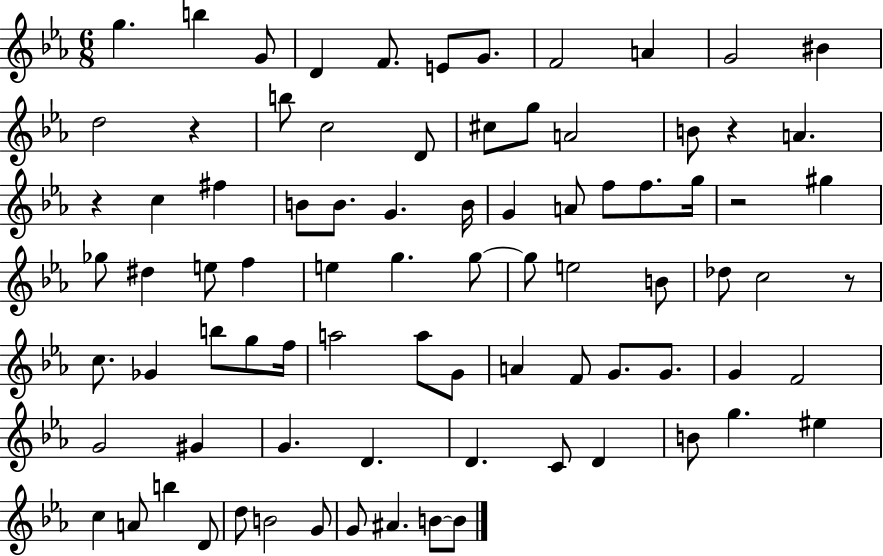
{
  \clef treble
  \numericTimeSignature
  \time 6/8
  \key ees \major
  g''4. b''4 g'8 | d'4 f'8. e'8 g'8. | f'2 a'4 | g'2 bis'4 | \break d''2 r4 | b''8 c''2 d'8 | cis''8 g''8 a'2 | b'8 r4 a'4. | \break r4 c''4 fis''4 | b'8 b'8. g'4. b'16 | g'4 a'8 f''8 f''8. g''16 | r2 gis''4 | \break ges''8 dis''4 e''8 f''4 | e''4 g''4. g''8~ | g''8 e''2 b'8 | des''8 c''2 r8 | \break c''8. ges'4 b''8 g''8 f''16 | a''2 a''8 g'8 | a'4 f'8 g'8. g'8. | g'4 f'2 | \break g'2 gis'4 | g'4. d'4. | d'4. c'8 d'4 | b'8 g''4. eis''4 | \break c''4 a'8 b''4 d'8 | d''8 b'2 g'8 | g'8 ais'4. b'8~ b'8 | \bar "|."
}